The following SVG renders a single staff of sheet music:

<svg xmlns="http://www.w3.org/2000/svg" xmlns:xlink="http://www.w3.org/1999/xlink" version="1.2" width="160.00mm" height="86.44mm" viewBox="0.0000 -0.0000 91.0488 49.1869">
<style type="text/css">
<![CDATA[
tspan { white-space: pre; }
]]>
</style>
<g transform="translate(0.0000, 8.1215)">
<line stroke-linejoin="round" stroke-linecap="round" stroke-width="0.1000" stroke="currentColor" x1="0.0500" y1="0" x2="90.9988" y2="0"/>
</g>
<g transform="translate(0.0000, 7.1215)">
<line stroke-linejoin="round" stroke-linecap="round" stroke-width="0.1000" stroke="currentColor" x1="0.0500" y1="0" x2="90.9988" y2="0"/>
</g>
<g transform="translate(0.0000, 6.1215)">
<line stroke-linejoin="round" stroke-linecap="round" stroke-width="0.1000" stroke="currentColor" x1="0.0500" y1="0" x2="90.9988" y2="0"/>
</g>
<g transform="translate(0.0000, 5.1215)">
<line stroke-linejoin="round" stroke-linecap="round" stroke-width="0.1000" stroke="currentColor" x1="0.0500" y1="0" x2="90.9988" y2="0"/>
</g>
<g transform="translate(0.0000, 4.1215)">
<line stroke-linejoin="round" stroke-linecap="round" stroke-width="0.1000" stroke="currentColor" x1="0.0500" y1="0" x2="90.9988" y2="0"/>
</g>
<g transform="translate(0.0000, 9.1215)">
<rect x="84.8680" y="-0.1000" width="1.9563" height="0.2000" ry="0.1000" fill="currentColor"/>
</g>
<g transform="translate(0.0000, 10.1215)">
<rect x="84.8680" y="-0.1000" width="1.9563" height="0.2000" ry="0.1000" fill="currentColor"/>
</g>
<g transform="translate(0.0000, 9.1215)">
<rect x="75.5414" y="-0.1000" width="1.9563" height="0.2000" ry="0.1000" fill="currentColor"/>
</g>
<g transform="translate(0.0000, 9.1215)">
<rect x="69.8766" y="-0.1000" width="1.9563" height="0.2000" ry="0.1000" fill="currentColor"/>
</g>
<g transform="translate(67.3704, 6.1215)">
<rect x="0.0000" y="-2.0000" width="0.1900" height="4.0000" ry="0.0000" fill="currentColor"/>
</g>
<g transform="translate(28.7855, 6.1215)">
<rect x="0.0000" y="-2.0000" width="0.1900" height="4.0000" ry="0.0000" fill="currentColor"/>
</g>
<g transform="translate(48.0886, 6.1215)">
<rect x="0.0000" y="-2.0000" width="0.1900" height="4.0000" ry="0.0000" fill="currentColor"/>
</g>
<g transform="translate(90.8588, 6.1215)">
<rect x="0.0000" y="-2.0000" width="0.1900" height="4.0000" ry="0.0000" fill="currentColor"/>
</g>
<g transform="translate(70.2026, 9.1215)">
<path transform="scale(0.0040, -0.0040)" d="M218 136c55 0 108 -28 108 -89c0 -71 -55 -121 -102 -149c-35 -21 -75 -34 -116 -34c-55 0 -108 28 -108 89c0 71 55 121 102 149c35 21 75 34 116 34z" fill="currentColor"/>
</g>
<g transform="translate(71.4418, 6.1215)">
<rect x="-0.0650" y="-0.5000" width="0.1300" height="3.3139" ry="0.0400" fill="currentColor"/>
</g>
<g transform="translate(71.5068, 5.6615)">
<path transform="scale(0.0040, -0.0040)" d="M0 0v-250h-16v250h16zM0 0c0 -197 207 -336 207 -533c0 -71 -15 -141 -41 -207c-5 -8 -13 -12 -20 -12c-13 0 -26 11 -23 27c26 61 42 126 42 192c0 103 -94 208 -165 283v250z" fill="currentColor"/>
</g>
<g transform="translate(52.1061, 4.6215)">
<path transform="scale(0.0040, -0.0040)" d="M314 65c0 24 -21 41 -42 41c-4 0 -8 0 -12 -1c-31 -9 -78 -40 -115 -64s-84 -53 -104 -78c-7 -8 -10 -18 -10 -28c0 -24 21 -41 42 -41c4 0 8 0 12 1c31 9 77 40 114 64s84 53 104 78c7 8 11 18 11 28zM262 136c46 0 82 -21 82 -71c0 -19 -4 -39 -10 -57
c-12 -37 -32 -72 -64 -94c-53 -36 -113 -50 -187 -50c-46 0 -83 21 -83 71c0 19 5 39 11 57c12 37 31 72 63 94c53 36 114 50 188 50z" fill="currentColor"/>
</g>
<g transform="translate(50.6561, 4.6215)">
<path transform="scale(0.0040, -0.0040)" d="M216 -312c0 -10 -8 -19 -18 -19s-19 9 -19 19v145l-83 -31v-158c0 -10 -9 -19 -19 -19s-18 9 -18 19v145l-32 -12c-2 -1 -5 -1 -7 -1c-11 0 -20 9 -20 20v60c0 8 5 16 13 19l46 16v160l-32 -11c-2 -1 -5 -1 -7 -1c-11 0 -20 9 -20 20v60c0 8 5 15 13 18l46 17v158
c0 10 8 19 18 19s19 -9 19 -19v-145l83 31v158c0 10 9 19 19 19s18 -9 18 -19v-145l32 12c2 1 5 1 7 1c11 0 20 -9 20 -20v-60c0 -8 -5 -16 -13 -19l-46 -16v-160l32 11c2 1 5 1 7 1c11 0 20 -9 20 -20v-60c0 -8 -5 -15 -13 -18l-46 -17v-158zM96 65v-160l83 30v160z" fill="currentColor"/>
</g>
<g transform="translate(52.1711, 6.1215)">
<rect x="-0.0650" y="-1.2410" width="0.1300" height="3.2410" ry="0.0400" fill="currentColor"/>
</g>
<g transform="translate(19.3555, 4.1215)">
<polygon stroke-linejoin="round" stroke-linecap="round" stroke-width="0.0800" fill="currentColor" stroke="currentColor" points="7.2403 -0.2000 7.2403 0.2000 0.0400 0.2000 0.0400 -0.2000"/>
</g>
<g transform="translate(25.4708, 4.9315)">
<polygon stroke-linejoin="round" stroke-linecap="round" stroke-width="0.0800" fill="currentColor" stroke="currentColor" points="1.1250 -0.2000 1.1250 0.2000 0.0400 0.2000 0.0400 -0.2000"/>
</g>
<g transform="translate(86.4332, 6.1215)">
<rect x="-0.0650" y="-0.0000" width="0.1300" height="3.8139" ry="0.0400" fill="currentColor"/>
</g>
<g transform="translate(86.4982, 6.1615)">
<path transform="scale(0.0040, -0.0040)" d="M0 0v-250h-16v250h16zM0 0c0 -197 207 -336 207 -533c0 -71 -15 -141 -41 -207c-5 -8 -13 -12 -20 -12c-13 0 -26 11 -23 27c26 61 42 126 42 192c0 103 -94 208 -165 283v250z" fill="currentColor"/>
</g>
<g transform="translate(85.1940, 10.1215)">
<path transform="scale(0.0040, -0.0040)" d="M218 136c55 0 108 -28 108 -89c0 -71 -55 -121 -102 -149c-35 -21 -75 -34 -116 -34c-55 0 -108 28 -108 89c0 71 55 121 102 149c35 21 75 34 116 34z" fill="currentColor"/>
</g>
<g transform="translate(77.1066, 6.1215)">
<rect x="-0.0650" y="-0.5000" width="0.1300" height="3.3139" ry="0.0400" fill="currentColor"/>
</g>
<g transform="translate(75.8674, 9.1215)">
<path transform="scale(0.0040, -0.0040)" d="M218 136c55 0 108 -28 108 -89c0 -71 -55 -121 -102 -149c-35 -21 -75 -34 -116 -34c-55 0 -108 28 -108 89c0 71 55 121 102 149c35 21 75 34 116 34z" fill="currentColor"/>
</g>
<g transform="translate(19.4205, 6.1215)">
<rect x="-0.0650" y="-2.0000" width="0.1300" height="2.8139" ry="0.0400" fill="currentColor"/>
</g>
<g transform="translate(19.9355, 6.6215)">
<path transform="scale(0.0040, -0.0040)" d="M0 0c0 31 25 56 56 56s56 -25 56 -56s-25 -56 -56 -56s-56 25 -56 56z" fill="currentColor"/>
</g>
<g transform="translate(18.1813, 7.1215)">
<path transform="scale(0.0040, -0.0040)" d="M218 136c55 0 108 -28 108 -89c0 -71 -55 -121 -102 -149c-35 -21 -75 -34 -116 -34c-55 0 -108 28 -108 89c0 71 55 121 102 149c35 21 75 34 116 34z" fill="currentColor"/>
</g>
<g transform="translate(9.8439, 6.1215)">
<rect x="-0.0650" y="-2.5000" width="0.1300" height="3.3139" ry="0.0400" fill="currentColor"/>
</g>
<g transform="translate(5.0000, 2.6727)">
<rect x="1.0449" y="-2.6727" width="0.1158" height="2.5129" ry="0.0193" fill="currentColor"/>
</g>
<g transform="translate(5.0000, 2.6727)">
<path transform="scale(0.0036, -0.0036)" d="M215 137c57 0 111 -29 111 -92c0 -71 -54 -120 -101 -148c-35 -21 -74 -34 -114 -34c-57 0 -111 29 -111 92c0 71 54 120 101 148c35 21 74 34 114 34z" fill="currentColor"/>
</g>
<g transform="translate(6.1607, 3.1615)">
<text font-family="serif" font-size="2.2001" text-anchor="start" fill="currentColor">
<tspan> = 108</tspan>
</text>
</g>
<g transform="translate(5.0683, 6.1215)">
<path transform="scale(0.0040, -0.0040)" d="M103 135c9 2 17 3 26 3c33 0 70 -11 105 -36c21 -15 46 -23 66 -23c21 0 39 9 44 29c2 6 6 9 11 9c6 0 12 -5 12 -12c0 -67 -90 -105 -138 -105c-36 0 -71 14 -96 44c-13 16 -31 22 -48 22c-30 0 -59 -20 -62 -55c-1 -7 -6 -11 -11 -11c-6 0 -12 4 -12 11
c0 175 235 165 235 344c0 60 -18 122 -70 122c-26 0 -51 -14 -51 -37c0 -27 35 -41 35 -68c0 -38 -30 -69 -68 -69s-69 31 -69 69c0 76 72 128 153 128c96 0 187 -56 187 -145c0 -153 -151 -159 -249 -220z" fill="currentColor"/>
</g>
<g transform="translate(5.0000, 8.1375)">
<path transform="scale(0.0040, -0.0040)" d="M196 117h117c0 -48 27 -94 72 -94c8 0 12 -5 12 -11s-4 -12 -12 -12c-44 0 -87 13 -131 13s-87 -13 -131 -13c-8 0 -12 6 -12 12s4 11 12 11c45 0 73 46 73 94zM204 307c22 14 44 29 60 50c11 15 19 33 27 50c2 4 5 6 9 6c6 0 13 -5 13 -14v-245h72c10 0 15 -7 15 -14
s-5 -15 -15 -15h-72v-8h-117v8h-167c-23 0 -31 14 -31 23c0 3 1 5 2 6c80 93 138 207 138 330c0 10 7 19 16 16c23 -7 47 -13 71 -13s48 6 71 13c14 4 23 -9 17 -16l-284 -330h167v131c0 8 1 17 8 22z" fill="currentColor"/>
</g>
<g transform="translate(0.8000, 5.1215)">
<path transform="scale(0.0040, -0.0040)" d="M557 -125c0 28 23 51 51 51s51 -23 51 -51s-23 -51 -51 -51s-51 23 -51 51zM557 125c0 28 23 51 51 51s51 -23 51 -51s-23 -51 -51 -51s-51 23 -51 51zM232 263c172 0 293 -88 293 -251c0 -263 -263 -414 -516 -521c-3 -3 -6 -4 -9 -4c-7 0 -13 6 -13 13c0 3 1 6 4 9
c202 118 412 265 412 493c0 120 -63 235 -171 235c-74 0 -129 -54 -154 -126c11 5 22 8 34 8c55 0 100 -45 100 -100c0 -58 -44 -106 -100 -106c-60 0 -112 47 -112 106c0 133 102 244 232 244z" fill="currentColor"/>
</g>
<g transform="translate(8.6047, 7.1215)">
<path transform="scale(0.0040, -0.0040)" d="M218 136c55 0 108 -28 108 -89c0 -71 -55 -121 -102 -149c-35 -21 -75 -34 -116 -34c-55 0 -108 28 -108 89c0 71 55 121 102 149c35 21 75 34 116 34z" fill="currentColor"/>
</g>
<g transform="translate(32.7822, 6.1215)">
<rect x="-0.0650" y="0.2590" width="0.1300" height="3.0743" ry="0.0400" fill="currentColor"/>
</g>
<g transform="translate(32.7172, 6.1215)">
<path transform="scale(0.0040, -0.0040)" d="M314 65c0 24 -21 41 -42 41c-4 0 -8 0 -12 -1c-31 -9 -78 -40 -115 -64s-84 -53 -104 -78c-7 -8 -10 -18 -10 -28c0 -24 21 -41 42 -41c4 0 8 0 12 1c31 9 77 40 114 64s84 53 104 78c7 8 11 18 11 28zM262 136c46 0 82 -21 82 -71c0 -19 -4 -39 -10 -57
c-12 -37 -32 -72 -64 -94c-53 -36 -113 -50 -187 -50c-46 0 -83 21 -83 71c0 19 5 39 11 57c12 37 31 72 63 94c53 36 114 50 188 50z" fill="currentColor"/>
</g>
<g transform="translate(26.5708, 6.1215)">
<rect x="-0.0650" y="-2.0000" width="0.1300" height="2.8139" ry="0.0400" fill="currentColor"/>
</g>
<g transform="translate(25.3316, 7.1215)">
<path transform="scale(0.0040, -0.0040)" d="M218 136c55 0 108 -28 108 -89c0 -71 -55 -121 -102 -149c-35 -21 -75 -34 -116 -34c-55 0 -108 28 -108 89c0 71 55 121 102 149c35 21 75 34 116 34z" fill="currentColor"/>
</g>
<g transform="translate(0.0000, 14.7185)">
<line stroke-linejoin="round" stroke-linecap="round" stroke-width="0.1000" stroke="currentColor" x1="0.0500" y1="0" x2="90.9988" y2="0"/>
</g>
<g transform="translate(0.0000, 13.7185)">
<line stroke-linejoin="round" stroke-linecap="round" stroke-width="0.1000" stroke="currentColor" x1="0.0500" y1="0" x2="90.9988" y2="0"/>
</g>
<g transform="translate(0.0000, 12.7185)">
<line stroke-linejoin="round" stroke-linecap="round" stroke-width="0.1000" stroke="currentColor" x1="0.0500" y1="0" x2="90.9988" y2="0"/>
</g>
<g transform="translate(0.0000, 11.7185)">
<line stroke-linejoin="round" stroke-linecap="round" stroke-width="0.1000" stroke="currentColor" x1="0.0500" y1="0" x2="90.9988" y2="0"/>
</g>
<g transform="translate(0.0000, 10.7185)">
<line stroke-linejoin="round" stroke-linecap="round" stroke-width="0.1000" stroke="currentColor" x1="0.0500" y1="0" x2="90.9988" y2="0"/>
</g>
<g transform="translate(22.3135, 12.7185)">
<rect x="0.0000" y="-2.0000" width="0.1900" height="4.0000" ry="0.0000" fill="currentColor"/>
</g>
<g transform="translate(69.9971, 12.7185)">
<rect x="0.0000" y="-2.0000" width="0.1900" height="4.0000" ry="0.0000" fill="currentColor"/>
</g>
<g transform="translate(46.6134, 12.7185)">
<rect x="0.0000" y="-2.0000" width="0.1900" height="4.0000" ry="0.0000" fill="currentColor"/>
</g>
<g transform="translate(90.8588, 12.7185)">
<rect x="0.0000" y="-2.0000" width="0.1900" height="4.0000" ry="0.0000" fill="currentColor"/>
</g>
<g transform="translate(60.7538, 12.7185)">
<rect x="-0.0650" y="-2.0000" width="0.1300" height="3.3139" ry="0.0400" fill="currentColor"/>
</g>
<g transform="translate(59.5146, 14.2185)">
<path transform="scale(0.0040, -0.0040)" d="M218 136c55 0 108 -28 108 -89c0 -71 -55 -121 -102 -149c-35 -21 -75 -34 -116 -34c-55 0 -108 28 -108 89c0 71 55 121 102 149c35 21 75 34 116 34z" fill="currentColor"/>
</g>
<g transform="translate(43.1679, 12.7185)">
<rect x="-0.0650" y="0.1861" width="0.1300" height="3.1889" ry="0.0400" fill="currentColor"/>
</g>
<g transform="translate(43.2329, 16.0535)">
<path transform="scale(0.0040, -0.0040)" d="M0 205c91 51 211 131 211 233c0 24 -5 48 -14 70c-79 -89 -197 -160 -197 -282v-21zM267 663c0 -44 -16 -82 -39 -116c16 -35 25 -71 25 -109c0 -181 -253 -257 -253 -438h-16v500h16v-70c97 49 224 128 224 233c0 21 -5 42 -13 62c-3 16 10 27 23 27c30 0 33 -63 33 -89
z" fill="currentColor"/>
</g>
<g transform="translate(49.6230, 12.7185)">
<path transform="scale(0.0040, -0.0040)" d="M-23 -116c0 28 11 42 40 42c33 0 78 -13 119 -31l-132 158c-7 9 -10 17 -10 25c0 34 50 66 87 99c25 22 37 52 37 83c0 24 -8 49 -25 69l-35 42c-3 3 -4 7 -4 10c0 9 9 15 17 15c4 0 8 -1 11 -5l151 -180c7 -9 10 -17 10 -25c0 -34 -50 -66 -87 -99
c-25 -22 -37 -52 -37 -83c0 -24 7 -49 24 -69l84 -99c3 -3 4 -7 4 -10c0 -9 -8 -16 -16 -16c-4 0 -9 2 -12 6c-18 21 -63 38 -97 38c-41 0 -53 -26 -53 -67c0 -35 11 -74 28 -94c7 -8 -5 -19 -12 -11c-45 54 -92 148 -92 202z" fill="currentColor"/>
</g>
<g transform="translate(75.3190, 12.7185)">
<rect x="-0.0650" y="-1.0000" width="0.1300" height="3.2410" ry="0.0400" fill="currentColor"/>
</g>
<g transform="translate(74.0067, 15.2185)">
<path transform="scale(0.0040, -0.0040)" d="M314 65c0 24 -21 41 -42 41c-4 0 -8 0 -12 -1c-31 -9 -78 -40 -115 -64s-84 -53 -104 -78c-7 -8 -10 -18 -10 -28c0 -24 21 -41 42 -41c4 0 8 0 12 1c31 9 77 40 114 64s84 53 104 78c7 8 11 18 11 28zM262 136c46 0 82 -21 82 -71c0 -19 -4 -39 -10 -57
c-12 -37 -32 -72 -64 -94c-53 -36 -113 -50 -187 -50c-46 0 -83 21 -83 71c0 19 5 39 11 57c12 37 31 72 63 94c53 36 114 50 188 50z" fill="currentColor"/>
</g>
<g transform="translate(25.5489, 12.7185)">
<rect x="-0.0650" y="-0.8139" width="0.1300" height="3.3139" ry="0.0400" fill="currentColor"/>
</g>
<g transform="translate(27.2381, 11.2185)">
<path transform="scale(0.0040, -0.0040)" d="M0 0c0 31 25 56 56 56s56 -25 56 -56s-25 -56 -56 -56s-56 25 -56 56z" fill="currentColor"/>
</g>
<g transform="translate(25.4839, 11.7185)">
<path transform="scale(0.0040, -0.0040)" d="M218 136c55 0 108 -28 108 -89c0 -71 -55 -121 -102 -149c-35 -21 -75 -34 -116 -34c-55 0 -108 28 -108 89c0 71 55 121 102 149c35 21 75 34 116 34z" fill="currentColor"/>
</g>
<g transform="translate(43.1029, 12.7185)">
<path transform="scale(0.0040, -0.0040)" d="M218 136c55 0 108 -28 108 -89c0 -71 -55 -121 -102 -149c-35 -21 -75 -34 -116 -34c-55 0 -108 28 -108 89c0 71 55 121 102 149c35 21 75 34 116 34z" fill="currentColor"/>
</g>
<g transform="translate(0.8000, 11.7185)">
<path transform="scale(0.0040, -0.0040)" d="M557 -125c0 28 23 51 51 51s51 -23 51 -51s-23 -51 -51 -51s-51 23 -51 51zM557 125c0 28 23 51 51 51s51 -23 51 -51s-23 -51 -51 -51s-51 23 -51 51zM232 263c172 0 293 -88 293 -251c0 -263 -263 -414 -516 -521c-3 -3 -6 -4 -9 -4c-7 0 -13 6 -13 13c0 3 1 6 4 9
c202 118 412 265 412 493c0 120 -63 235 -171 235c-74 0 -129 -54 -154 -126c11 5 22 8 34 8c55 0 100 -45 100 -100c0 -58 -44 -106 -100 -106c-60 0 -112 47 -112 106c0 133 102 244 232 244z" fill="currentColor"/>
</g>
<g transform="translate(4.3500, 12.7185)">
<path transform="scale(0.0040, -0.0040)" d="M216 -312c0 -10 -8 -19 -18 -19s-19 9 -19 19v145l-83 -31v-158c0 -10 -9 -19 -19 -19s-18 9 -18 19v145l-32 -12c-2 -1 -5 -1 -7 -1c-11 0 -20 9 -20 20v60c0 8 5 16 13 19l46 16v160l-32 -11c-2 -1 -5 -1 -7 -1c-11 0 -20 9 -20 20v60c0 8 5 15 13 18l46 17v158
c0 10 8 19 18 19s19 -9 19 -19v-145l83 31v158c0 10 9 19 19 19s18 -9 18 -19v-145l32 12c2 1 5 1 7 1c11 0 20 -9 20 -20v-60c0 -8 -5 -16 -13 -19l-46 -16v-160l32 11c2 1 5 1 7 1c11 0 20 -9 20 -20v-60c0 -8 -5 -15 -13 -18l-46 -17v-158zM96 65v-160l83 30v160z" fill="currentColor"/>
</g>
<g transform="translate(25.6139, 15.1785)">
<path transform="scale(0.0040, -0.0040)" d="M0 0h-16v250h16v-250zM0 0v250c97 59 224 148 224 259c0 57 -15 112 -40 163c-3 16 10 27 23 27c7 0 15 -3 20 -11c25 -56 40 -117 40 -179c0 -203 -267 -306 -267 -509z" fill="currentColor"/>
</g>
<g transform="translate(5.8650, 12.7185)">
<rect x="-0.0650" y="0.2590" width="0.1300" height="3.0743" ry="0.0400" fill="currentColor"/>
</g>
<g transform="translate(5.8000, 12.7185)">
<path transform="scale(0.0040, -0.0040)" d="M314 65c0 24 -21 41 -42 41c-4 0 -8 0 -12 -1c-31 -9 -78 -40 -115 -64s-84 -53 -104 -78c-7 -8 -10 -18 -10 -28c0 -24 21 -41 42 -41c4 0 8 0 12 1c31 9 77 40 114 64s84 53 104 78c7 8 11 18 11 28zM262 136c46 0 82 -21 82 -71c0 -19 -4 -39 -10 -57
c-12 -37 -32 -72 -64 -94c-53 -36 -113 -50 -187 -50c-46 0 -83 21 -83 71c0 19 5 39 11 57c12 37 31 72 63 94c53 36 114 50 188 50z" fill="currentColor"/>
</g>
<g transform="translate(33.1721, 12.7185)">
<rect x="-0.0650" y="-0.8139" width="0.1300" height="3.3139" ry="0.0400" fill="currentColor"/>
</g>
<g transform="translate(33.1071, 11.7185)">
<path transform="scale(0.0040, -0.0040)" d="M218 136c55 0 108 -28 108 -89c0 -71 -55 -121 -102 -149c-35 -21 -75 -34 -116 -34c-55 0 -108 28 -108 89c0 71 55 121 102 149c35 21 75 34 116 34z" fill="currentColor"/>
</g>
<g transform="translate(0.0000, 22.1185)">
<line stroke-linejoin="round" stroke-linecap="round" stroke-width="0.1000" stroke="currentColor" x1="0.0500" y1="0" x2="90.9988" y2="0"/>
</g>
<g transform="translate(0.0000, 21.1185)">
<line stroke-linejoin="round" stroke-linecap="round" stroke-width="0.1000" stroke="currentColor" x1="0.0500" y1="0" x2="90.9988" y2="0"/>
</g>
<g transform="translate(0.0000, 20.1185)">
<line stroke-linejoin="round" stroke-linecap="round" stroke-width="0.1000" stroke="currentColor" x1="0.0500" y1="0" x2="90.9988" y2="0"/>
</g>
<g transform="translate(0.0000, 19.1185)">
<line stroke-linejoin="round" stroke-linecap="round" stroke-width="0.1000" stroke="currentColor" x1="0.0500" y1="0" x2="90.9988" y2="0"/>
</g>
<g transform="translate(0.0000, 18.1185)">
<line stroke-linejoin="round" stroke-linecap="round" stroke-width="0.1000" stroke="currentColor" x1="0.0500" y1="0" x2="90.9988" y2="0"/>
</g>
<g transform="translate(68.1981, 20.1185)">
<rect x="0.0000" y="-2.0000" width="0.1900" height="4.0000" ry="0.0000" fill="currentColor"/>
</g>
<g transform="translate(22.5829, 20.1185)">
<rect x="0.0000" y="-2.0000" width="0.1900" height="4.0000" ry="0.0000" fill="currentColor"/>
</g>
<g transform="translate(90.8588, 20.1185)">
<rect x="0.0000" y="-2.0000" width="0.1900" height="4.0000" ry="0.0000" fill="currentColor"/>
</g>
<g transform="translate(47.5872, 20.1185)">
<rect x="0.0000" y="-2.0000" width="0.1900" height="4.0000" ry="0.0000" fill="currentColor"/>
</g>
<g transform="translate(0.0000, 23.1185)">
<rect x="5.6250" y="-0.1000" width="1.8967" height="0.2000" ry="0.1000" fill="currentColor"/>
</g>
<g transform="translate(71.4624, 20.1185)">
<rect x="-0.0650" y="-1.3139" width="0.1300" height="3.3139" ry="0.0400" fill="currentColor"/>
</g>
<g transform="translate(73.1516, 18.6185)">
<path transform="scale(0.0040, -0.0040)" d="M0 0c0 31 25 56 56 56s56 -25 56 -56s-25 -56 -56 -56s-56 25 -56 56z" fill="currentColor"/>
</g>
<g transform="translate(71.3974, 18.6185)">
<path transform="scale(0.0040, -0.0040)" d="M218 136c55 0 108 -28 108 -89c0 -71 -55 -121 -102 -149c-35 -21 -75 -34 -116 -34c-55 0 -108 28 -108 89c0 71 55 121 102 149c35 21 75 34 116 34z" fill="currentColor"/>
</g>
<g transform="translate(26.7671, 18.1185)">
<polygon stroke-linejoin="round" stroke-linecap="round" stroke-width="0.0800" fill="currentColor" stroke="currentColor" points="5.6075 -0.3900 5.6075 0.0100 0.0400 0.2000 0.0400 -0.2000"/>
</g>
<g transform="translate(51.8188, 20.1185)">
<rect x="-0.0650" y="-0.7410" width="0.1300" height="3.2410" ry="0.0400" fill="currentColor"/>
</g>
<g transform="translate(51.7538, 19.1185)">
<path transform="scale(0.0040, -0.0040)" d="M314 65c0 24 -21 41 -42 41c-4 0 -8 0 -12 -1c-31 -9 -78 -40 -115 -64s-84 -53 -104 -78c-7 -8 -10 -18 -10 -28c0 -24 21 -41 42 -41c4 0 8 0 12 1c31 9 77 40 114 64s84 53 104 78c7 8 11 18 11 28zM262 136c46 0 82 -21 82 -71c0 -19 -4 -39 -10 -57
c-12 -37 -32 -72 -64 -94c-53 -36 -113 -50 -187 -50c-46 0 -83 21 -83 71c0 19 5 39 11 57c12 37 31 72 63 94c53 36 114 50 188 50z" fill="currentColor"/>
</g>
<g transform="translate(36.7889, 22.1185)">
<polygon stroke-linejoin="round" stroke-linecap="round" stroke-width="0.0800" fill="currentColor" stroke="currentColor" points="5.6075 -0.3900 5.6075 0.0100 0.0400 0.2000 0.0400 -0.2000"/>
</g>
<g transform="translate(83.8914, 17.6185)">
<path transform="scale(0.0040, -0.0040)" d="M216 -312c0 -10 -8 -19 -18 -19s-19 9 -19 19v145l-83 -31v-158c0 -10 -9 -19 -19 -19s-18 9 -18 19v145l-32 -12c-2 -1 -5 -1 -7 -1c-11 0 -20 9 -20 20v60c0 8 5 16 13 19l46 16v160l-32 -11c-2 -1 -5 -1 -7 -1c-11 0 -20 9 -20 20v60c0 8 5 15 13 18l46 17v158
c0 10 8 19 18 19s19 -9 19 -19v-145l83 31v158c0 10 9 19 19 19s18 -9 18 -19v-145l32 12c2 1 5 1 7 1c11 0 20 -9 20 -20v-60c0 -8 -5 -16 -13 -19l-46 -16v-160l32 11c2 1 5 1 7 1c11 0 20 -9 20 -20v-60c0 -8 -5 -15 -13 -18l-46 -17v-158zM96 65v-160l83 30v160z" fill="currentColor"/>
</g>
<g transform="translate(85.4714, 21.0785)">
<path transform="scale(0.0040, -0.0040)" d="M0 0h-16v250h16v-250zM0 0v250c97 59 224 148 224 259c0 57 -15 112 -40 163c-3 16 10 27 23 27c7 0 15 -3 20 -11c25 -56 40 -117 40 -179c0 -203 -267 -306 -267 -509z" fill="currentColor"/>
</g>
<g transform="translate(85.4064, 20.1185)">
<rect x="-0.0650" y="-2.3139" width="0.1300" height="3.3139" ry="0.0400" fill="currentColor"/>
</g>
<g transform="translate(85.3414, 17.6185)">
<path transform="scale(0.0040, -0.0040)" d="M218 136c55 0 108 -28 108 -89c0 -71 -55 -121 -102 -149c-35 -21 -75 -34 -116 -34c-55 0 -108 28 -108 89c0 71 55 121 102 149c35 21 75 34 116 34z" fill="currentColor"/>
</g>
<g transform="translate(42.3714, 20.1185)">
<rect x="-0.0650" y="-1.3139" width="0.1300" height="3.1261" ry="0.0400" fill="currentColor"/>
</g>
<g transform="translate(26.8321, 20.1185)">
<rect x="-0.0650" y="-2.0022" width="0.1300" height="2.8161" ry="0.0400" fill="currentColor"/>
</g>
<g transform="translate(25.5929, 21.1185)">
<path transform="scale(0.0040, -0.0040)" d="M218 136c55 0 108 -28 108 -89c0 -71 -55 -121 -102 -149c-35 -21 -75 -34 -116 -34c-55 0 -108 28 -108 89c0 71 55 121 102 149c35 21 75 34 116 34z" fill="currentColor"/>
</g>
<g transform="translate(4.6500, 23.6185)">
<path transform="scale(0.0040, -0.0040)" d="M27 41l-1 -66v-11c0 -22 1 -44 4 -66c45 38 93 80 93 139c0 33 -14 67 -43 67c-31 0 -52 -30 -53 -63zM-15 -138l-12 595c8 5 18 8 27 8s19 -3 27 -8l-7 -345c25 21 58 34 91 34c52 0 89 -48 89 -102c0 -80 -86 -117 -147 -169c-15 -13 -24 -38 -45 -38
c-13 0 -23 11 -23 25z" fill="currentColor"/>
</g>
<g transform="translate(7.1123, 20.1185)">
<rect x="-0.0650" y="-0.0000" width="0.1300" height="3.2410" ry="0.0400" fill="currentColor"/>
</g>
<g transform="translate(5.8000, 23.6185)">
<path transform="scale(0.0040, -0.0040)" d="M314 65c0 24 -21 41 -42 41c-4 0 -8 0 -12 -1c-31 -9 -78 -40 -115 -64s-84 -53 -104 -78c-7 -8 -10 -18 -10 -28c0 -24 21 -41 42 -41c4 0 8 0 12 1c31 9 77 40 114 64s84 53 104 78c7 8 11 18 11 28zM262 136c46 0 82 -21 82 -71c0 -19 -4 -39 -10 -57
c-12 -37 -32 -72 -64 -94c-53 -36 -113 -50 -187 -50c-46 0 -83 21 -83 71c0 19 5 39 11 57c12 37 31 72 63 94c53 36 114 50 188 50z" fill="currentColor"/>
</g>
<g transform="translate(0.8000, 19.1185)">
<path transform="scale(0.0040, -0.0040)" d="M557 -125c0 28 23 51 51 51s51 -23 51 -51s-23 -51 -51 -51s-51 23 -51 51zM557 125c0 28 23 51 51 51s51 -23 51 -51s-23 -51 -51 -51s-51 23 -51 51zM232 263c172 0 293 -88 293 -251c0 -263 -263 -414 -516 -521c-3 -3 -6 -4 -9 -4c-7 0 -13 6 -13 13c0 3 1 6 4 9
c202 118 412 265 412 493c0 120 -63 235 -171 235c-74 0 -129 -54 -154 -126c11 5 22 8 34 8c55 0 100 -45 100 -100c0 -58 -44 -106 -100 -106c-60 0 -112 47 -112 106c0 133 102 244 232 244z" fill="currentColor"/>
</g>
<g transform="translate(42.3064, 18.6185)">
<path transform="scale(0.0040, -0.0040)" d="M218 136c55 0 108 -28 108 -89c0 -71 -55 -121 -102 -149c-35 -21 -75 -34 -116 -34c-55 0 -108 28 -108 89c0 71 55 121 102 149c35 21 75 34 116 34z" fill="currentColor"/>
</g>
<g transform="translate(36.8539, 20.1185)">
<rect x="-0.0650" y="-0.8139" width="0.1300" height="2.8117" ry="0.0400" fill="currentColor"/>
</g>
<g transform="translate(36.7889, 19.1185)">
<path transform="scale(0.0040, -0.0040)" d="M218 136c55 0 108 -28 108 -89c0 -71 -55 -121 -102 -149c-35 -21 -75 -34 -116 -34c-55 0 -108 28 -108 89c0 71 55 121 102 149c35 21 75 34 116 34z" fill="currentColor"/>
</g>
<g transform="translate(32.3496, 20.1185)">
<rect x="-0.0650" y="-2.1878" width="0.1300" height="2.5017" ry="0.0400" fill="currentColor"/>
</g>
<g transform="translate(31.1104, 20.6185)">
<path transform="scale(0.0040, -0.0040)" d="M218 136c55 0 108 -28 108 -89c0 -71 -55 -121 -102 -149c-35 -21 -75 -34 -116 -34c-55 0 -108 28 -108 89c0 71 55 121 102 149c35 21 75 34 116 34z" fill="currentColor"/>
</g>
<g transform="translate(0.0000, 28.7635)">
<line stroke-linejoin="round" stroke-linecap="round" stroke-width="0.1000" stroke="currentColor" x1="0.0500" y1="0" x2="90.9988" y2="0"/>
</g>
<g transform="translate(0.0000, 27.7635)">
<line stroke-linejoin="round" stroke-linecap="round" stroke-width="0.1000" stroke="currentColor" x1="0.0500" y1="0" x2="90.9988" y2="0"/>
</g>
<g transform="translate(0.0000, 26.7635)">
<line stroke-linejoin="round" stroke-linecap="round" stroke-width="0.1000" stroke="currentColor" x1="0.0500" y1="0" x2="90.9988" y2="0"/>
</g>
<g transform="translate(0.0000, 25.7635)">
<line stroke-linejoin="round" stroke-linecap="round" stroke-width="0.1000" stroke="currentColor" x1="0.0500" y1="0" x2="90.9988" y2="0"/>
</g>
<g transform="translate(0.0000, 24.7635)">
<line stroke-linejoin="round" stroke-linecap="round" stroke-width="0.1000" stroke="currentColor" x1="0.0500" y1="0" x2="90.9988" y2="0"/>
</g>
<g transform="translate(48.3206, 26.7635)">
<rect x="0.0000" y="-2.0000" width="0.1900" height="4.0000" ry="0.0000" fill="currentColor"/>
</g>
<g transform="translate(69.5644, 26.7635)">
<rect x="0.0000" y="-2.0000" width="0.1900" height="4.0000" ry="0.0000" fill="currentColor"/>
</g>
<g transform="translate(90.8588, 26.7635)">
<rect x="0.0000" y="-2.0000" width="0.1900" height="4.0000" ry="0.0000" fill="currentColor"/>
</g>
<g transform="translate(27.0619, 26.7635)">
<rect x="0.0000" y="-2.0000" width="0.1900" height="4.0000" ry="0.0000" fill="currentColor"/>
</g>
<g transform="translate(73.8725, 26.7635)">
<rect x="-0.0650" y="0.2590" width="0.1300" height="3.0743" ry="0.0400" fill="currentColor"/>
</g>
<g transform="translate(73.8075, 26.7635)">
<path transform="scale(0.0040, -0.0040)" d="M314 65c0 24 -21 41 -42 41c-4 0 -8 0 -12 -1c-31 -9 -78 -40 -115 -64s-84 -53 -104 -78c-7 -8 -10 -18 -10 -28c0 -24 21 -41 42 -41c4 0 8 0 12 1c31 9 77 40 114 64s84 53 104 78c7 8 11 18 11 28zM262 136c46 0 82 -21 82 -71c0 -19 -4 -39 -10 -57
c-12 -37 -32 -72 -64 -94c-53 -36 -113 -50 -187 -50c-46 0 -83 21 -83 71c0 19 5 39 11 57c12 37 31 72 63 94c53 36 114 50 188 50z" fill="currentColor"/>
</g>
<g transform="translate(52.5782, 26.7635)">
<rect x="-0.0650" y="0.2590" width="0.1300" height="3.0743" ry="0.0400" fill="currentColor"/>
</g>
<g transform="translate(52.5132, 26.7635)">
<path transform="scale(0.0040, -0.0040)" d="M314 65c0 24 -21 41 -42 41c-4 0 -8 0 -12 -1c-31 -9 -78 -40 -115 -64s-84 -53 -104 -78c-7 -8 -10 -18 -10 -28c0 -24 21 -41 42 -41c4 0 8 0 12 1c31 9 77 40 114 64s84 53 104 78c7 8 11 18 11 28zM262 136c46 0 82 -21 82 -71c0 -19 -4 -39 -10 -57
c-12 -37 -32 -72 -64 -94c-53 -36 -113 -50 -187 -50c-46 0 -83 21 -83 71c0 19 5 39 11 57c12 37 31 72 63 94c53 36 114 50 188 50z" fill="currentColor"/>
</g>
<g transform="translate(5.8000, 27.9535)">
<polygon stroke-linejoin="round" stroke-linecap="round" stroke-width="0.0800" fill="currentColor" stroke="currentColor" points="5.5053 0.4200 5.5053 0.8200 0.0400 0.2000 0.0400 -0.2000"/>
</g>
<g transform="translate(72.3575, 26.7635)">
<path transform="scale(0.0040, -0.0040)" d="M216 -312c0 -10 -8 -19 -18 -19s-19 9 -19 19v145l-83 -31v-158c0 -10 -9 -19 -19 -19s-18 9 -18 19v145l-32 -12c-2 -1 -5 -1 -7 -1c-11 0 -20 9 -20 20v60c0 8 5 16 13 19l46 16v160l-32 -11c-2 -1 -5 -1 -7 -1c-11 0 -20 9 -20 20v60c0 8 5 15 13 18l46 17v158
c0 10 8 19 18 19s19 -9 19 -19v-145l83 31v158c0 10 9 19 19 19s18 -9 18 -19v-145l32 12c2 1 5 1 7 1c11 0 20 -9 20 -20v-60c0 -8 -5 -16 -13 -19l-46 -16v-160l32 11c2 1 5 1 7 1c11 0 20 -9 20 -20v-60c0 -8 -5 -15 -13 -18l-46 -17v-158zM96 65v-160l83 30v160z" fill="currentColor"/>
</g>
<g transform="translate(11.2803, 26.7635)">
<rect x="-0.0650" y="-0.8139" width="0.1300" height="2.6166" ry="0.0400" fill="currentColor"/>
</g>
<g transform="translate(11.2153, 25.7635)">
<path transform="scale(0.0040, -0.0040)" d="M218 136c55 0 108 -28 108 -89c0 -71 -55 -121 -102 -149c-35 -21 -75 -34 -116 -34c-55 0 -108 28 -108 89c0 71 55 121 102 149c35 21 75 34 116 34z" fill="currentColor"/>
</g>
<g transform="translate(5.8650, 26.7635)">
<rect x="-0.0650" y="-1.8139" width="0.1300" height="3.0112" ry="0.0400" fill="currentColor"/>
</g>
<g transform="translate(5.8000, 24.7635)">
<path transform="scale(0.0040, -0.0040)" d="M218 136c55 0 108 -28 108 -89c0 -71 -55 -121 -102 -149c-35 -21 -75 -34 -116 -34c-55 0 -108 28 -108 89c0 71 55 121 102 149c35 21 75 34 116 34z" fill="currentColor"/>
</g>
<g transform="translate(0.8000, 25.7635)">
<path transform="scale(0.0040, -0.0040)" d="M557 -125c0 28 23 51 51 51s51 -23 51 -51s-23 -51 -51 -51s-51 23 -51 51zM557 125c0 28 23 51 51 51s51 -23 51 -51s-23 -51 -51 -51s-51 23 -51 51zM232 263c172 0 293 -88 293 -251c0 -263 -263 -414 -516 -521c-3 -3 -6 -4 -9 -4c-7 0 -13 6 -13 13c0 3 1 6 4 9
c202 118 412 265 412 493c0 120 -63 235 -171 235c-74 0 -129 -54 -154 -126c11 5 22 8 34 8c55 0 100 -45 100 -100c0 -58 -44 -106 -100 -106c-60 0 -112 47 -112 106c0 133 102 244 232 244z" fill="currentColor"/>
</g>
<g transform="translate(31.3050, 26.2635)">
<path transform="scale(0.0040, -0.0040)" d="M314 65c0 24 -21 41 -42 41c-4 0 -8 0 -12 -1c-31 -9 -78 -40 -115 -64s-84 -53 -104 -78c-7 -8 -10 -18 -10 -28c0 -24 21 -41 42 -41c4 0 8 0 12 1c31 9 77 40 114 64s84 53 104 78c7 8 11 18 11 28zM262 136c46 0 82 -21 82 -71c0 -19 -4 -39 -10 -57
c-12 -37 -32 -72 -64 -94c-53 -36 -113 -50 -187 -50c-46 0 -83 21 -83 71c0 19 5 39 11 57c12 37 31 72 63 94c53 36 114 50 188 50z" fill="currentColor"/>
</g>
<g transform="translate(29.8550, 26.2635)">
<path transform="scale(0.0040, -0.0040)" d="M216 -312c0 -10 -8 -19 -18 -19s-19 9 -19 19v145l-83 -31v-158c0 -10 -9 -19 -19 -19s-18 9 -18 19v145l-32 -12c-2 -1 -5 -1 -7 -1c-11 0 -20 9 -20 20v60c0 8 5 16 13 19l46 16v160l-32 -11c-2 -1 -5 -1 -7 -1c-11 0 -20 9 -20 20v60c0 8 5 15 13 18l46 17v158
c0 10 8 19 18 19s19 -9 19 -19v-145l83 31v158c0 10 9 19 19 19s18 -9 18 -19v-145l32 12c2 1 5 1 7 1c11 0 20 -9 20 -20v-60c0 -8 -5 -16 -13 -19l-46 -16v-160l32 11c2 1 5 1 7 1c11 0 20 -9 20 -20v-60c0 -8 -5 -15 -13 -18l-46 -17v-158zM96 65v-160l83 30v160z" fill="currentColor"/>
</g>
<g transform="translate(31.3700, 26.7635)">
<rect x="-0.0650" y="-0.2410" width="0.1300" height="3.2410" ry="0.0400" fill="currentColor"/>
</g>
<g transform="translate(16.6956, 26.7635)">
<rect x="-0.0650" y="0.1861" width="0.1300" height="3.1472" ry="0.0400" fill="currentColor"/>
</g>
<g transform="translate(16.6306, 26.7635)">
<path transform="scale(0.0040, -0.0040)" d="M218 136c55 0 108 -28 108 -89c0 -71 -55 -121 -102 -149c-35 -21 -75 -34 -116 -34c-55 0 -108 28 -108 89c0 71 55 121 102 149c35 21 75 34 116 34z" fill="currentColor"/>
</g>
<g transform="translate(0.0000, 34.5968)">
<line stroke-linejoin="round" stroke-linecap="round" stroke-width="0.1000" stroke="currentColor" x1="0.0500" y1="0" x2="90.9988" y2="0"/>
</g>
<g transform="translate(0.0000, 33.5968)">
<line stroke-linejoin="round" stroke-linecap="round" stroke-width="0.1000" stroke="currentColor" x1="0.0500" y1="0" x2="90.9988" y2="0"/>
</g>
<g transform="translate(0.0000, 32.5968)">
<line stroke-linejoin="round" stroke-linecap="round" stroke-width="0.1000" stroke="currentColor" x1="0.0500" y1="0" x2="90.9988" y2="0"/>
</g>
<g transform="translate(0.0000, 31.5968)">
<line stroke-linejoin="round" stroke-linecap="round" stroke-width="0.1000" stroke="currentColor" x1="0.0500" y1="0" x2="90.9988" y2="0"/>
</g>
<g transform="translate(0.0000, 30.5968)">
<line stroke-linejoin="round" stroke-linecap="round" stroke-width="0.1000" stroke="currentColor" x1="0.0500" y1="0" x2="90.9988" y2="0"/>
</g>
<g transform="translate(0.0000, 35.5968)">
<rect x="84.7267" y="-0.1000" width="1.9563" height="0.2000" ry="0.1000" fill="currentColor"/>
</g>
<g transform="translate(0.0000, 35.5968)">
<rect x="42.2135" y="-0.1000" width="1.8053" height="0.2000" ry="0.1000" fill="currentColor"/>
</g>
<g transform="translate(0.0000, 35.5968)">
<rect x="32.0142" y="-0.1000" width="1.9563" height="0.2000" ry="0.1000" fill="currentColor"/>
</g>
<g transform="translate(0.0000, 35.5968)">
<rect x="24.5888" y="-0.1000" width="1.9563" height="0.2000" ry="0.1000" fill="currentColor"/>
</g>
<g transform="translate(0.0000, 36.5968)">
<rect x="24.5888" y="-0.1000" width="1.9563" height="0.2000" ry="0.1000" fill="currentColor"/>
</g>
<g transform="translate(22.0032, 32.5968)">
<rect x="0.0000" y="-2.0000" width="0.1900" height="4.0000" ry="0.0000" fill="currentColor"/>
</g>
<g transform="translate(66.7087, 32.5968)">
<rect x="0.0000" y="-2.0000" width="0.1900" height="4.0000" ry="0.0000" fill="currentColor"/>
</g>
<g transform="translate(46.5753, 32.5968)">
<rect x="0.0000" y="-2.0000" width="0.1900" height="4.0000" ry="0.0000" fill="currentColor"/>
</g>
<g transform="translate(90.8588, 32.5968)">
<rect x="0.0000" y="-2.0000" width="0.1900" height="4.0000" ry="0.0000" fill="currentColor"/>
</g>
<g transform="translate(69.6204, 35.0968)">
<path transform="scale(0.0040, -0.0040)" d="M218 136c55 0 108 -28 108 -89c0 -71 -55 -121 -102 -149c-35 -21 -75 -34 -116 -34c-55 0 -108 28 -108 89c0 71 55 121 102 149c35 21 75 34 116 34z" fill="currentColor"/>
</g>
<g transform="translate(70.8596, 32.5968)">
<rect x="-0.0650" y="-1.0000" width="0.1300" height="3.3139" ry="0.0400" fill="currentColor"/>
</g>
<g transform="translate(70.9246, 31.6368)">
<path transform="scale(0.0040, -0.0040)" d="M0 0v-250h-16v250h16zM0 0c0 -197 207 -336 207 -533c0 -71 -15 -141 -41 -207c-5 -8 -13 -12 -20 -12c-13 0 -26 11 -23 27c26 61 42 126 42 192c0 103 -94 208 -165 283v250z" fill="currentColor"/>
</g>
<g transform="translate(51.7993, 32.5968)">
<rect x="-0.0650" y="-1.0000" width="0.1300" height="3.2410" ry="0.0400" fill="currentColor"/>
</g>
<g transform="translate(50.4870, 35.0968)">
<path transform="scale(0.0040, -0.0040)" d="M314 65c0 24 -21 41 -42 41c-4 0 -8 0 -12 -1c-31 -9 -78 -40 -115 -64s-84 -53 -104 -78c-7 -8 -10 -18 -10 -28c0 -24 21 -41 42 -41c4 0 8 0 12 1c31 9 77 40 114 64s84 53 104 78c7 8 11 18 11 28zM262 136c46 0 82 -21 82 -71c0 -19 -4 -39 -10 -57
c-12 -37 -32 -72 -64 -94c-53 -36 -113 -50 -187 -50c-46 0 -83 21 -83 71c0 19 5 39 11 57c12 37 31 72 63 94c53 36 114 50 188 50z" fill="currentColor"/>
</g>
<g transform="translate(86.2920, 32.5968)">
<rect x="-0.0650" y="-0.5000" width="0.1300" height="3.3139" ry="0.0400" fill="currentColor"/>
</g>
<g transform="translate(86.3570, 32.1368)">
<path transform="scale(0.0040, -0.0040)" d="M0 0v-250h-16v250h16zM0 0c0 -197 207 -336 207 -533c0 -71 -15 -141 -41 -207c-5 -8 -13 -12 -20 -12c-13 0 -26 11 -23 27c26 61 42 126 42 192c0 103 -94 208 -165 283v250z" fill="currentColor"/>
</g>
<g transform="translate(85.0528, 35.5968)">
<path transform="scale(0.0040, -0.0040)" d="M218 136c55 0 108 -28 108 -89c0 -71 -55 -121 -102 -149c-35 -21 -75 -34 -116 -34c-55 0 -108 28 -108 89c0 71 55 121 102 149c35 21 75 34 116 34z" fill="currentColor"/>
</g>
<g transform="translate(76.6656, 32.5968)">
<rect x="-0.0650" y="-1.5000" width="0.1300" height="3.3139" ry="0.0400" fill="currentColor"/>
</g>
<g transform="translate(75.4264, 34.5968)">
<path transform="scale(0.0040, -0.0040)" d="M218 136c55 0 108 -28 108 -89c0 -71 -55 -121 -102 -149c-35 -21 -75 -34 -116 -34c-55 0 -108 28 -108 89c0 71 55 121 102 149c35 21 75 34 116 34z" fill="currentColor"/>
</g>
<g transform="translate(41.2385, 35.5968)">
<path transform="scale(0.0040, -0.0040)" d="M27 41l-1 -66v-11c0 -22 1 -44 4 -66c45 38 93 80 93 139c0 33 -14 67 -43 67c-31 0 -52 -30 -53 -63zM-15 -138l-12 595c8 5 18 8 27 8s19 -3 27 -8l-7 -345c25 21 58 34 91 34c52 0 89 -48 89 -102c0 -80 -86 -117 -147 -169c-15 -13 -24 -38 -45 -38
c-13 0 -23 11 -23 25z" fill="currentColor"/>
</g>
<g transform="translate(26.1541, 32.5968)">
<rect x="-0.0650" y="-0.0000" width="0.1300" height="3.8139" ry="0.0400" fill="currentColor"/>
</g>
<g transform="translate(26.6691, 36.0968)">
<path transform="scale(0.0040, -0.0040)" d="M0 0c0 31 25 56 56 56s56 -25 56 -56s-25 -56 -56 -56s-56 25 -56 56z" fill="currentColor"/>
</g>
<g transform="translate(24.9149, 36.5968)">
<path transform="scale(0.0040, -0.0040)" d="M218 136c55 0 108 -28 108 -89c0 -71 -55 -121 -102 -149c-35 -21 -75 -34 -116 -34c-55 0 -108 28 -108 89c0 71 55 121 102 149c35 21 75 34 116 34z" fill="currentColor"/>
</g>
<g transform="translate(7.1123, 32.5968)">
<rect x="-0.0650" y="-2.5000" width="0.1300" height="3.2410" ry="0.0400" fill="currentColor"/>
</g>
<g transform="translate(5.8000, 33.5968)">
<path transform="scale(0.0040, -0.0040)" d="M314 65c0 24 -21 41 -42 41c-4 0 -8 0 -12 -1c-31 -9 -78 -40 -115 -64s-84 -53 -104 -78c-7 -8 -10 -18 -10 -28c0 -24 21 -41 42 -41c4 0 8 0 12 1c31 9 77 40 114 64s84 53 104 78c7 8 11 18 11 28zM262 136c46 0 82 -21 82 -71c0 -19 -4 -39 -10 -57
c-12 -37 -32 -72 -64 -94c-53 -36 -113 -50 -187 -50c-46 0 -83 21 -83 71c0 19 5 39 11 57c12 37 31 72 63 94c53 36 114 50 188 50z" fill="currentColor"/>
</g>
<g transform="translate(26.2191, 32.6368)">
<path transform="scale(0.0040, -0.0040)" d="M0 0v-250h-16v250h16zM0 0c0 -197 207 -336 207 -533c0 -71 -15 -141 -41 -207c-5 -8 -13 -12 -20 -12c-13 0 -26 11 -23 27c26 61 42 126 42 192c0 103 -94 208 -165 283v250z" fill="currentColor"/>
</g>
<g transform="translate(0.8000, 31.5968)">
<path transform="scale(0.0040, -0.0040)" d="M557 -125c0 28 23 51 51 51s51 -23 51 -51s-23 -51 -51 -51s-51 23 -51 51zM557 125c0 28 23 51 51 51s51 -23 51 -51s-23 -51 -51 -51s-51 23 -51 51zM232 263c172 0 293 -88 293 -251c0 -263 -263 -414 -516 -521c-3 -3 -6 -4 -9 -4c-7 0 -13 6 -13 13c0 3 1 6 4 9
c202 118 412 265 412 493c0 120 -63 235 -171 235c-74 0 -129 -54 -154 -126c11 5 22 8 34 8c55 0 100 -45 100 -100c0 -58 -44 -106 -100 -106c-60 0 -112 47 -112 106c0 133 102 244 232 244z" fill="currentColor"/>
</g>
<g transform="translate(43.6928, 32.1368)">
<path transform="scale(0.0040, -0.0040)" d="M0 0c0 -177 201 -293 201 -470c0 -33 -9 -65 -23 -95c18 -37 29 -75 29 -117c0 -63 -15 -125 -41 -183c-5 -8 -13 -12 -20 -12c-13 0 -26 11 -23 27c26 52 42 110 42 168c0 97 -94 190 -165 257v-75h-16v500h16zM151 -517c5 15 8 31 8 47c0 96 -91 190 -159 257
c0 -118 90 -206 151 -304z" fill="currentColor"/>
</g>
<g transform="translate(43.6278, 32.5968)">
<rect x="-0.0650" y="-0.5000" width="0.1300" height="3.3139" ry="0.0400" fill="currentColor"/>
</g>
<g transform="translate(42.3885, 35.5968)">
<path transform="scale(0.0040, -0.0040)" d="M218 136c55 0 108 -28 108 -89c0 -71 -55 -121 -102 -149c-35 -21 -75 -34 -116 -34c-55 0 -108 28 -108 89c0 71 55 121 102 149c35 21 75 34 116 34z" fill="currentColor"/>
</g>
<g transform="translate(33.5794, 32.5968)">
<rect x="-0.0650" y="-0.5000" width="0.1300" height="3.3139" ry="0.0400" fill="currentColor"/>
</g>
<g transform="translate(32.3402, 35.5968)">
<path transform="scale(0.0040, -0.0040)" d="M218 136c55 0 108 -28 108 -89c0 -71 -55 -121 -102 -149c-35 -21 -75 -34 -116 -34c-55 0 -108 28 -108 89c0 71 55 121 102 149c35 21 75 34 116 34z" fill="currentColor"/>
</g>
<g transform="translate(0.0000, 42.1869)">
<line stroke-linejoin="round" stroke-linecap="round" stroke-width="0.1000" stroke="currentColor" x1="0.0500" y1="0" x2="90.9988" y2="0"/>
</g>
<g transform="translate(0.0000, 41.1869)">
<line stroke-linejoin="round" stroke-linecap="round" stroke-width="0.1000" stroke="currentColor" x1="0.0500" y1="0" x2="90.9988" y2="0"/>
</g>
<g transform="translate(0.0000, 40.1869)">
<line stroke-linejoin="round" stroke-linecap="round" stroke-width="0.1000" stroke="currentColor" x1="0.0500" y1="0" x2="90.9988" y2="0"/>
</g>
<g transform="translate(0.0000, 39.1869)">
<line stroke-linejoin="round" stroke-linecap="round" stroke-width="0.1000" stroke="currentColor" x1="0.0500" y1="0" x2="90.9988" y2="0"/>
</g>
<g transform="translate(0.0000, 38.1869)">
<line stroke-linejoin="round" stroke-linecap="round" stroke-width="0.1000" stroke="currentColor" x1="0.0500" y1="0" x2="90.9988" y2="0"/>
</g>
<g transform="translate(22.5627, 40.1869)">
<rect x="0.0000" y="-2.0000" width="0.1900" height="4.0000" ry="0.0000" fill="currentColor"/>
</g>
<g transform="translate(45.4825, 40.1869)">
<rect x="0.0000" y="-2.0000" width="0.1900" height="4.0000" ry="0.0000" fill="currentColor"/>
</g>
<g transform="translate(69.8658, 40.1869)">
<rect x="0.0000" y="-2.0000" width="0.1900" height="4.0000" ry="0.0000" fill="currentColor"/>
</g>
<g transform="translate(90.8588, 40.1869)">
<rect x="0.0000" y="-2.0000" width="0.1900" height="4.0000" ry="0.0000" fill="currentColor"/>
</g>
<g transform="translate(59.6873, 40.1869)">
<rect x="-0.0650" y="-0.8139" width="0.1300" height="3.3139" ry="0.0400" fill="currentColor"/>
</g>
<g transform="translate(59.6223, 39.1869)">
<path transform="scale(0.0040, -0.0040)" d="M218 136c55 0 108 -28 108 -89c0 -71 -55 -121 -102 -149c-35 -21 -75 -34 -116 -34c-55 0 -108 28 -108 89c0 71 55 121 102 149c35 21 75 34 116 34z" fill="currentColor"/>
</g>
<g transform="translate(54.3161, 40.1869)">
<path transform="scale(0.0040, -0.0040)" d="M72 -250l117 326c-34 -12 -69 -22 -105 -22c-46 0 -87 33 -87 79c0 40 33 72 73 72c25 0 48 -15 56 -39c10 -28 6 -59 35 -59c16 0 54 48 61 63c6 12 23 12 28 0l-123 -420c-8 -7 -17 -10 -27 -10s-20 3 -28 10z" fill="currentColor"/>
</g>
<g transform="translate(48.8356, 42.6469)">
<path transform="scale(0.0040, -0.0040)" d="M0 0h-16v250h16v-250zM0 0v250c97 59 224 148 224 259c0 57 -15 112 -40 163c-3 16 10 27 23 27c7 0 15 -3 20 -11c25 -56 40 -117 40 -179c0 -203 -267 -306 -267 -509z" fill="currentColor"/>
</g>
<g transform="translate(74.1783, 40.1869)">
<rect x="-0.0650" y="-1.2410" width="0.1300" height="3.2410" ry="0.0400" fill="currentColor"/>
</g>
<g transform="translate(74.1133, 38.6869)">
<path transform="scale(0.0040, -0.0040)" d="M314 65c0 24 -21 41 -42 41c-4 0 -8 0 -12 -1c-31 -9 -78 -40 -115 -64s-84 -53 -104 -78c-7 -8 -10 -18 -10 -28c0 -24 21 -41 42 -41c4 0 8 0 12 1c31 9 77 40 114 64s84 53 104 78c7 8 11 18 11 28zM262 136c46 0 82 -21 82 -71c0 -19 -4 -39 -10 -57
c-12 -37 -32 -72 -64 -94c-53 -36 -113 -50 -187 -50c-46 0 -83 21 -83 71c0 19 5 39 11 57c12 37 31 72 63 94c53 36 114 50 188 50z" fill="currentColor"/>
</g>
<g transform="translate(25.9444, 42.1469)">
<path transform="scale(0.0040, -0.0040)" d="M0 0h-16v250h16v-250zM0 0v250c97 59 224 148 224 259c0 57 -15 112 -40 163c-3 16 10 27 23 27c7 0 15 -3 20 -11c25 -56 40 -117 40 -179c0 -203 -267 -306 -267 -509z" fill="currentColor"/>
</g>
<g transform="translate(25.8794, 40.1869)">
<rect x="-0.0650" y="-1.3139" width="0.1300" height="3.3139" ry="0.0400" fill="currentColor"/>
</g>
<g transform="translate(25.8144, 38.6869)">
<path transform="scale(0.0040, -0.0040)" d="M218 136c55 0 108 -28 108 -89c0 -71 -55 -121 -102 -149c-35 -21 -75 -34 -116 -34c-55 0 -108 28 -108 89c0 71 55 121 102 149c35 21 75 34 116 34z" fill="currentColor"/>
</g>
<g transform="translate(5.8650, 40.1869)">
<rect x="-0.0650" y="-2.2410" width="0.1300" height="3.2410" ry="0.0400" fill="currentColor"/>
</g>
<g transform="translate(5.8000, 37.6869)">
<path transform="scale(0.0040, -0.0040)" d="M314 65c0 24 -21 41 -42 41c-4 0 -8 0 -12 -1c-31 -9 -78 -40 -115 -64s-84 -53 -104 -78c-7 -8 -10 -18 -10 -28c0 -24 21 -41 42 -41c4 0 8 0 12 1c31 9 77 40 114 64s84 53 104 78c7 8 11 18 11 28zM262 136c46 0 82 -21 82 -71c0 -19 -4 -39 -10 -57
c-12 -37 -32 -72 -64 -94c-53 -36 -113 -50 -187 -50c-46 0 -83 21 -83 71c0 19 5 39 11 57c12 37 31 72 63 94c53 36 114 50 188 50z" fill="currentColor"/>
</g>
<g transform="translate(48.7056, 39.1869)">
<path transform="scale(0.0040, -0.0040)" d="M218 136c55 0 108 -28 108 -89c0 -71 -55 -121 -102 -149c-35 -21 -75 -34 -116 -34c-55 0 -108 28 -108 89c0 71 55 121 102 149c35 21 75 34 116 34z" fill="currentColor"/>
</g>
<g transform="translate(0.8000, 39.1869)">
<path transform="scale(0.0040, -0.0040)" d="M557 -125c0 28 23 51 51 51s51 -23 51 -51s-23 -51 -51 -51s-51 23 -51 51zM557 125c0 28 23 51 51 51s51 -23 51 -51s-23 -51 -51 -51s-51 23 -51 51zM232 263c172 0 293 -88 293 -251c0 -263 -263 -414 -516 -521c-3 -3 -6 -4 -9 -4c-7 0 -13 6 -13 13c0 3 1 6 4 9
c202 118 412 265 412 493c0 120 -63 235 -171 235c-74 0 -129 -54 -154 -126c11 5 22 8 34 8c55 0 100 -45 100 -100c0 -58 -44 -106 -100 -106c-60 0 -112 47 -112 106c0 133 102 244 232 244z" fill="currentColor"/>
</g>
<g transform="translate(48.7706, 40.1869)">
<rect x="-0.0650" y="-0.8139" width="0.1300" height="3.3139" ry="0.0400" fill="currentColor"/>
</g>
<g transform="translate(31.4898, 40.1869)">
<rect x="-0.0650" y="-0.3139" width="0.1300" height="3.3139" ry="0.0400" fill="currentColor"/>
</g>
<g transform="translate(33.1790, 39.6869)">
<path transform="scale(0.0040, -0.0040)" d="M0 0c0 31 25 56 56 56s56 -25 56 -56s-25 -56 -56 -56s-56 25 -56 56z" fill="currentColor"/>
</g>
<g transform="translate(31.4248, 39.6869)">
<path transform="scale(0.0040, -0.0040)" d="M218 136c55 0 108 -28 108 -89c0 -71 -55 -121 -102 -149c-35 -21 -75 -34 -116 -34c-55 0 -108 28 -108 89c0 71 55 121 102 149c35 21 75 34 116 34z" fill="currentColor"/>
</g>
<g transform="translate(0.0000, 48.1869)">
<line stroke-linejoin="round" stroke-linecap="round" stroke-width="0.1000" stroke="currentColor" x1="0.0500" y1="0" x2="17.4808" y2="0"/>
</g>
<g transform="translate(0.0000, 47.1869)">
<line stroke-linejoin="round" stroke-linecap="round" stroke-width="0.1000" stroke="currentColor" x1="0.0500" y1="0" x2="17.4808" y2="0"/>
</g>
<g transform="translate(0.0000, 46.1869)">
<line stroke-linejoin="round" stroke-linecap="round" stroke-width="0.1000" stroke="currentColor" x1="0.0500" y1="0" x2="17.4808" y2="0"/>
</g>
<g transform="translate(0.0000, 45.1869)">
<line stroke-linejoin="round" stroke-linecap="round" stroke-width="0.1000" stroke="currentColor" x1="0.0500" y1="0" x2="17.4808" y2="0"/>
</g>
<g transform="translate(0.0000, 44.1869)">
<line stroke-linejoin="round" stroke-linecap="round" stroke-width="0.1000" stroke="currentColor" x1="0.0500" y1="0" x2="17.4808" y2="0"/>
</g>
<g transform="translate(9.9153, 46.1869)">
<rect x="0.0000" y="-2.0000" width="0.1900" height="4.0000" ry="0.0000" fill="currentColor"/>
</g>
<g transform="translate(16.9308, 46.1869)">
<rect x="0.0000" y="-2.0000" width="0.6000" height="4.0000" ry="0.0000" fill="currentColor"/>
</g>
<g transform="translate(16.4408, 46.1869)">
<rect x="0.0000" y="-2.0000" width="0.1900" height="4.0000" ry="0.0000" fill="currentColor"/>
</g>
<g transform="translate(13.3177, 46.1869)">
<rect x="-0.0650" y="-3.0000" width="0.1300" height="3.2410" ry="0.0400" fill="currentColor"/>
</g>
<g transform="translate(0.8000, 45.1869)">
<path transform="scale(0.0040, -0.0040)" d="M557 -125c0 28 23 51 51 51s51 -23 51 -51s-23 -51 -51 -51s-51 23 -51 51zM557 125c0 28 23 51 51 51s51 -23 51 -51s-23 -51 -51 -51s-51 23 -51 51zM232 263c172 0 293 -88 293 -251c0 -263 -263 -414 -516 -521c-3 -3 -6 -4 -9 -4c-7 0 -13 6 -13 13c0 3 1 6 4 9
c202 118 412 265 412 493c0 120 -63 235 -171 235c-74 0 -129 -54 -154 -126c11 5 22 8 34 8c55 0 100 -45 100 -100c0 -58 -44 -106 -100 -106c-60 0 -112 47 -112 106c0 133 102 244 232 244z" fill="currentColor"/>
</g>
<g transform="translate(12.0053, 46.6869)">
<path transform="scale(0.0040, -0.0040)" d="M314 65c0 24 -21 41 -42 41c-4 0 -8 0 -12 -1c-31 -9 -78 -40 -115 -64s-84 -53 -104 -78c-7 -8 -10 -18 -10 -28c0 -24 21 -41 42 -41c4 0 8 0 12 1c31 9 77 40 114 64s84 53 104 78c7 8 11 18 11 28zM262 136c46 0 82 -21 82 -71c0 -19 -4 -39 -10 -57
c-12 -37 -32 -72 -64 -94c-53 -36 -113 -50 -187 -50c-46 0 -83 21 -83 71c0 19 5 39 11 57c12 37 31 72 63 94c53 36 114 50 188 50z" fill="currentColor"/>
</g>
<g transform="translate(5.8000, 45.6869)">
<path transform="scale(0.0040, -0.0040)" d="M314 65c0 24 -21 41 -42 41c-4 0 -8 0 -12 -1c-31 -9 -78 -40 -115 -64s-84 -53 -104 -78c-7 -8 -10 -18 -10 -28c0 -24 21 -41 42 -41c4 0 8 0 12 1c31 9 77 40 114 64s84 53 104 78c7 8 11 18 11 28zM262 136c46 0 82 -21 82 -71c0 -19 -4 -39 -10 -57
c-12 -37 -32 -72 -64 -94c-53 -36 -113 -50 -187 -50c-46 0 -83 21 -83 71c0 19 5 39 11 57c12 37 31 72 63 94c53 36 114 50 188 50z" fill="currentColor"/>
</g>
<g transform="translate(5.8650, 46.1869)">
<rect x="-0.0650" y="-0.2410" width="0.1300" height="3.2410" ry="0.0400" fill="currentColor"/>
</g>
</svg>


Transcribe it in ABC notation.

X:1
T:
M:2/4
L:1/8
Q:1/4=108
K:C clef=bass
B,,2 B,,3/2 B,,/2 | D,4 | ^G,4 | E,, E,,2 C,, |
^D,4 | F,3/2 F,2 D,/2 | z2 A,,2 | F,,4 |
_D,,4 | B,, C, F, G, | F,4 | G,3 ^B, |
A, F, D,2 | ^E,4 | D,4 | ^D,4 |
B,,4 | C,,3/2 E,,2 _E,,/2 | F,,4 | F,, G,,2 E,, |
B,4 | G, E,3 | F, z F,2 | G,4 |
E,4 | C,4 |]